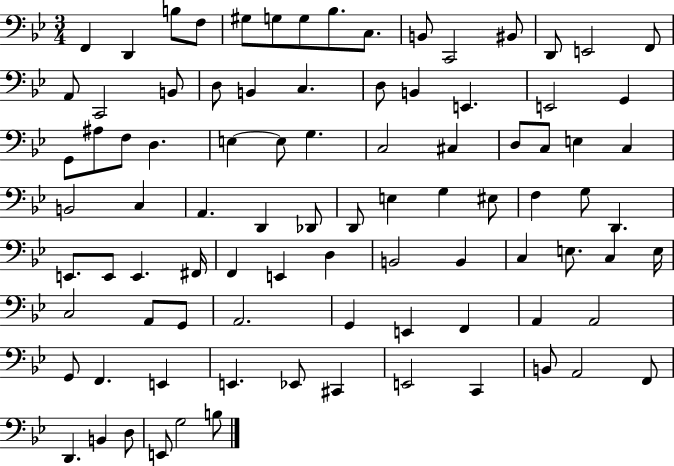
F2/q D2/q B3/e F3/e G#3/e G3/e G3/e Bb3/e. C3/e. B2/e C2/h B#2/e D2/e E2/h F2/e A2/e C2/h B2/e D3/e B2/q C3/q. D3/e B2/q E2/q. E2/h G2/q G2/e A#3/e F3/e D3/q. E3/q E3/e G3/q. C3/h C#3/q D3/e C3/e E3/q C3/q B2/h C3/q A2/q. D2/q Db2/e D2/e E3/q G3/q E#3/e F3/q G3/e D2/q. E2/e. E2/e E2/q. F#2/s F2/q E2/q D3/q B2/h B2/q C3/q E3/e. C3/q E3/s C3/h A2/e G2/e A2/h. G2/q E2/q F2/q A2/q A2/h G2/e F2/q. E2/q E2/q. Eb2/e C#2/q E2/h C2/q B2/e A2/h F2/e D2/q. B2/q D3/e E2/e G3/h B3/e